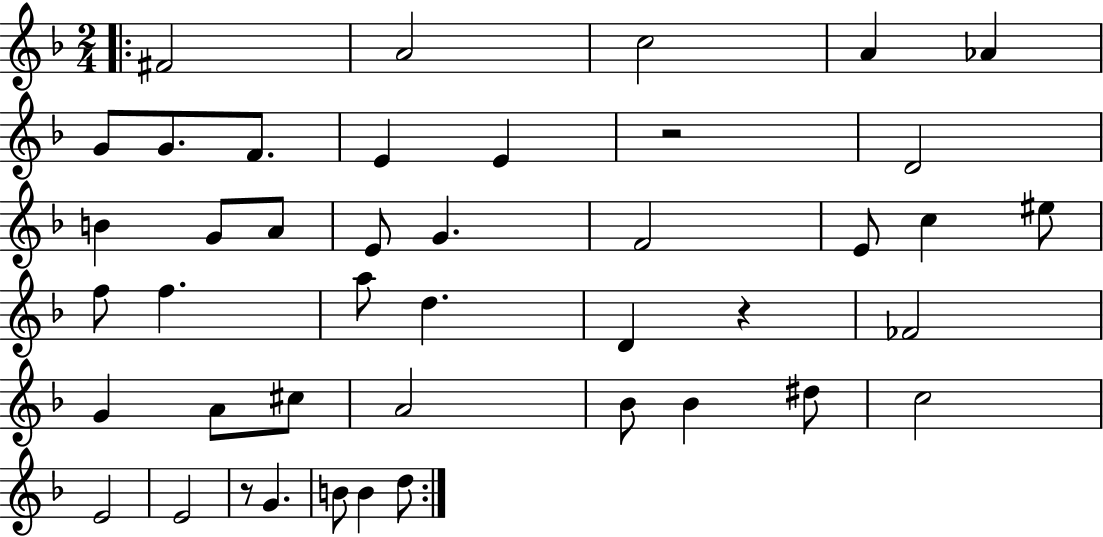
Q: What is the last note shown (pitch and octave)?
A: D5